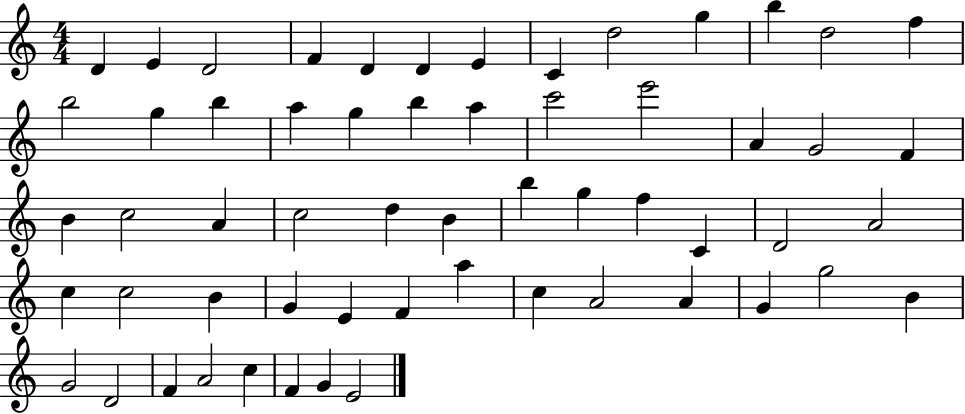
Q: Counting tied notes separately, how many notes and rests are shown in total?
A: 58